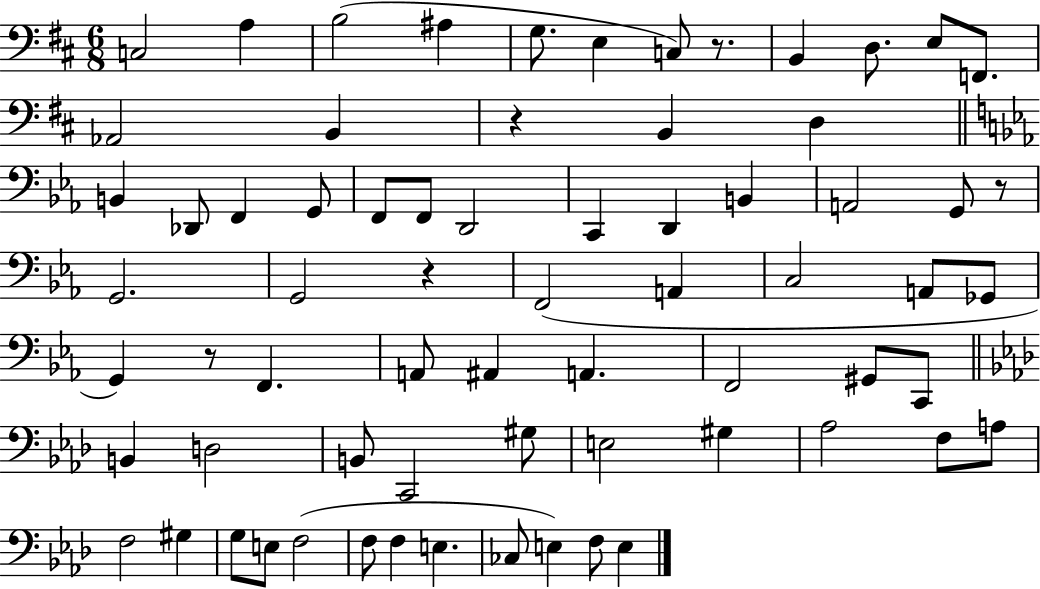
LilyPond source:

{
  \clef bass
  \numericTimeSignature
  \time 6/8
  \key d \major
  c2 a4 | b2( ais4 | g8. e4 c8) r8. | b,4 d8. e8 f,8. | \break aes,2 b,4 | r4 b,4 d4 | \bar "||" \break \key ees \major b,4 des,8 f,4 g,8 | f,8 f,8 d,2 | c,4 d,4 b,4 | a,2 g,8 r8 | \break g,2. | g,2 r4 | f,2( a,4 | c2 a,8 ges,8 | \break g,4) r8 f,4. | a,8 ais,4 a,4. | f,2 gis,8 c,8 | \bar "||" \break \key f \minor b,4 d2 | b,8 c,2 gis8 | e2 gis4 | aes2 f8 a8 | \break f2 gis4 | g8 e8 f2( | f8 f4 e4. | ces8 e4) f8 e4 | \break \bar "|."
}